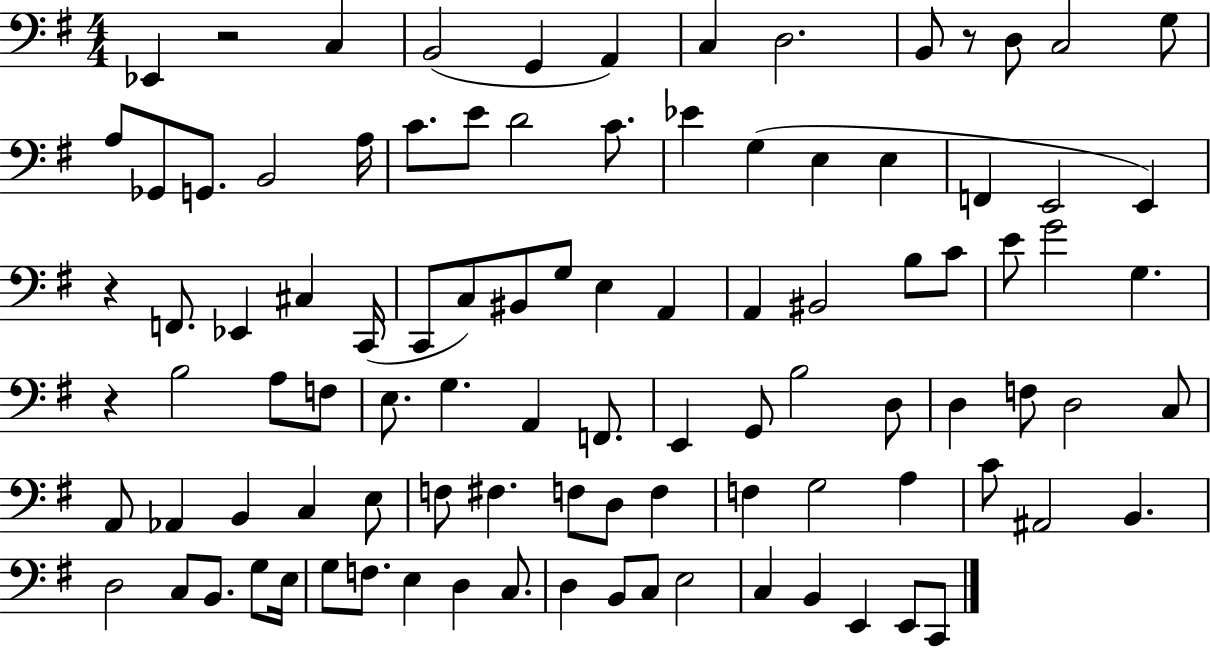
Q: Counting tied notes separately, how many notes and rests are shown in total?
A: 98